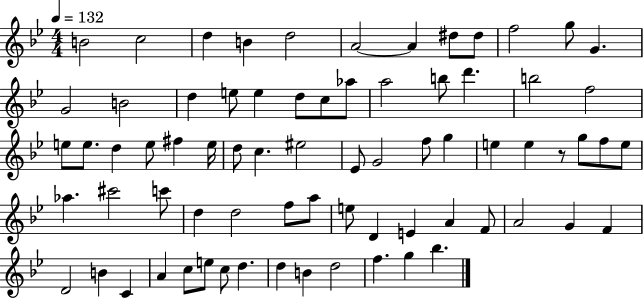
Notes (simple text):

B4/h C5/h D5/q B4/q D5/h A4/h A4/q D#5/e D#5/e F5/h G5/e G4/q. G4/h B4/h D5/q E5/e E5/q D5/e C5/e Ab5/e A5/h B5/e D6/q. B5/h F5/h E5/e E5/e. D5/q E5/e F#5/q E5/s D5/e C5/q. E#5/h Eb4/e G4/h F5/e G5/q E5/q E5/q R/e G5/e F5/e E5/e Ab5/q. C#6/h C6/e D5/q D5/h F5/e A5/e E5/e D4/q E4/q A4/q F4/e A4/h G4/q F4/q D4/h B4/q C4/q A4/q C5/e E5/e C5/e D5/q. D5/q B4/q D5/h F5/q. G5/q Bb5/q.